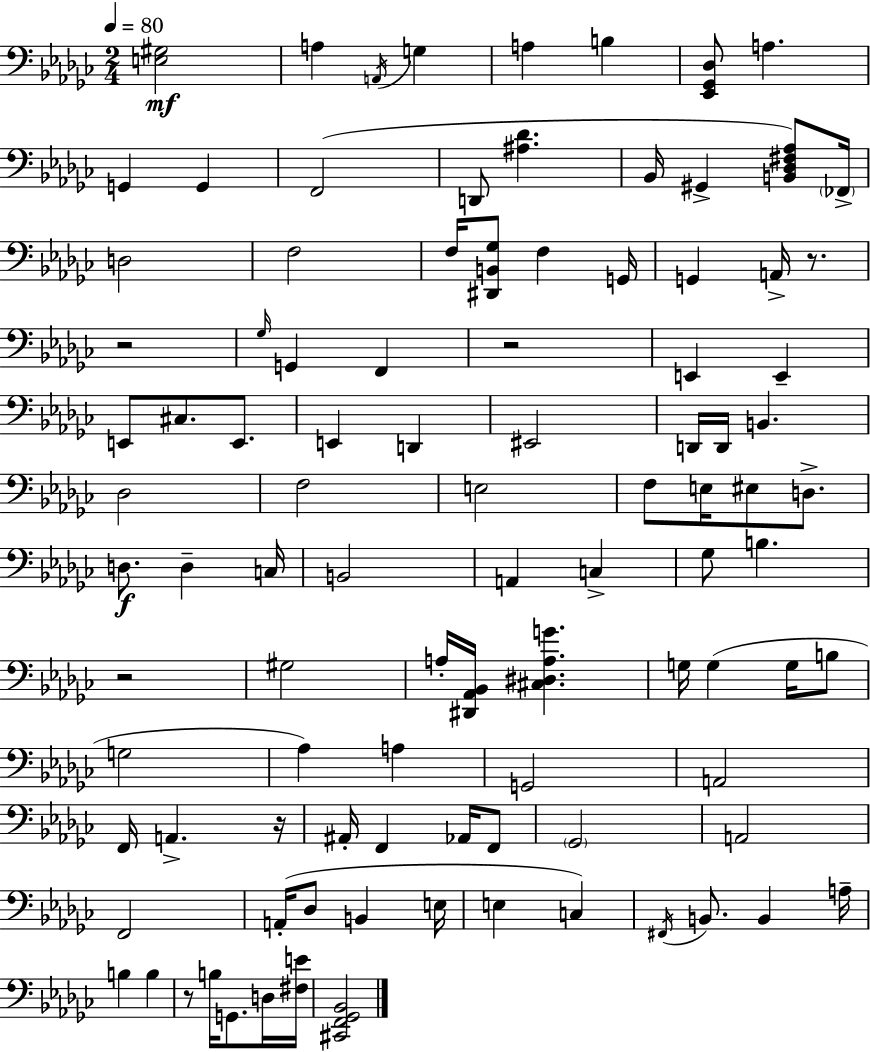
[E3,G#3]/h A3/q {A2/s} G3/q A3/q B3/q [Eb2,Gb2,Db3]/e A3/q. G2/q G2/q F2/h D2/e [A#3,Db4]/q. Bb2/s G#2/q [B2,Db3,F#3,Ab3]/e Fb2/s D3/h F3/h F3/s [D#2,B2,Gb3]/e F3/q G2/s G2/q A2/s R/e. R/h {Gb3/s} G2/q F2/q R/h E2/q E2/q E2/e C#3/e. E2/e. E2/q D2/q E#2/h D2/s D2/s B2/q. Db3/h F3/h E3/h F3/e E3/s E#3/e D3/e. D3/e. D3/q C3/s B2/h A2/q C3/q Gb3/e B3/q. R/h G#3/h A3/s [D#2,Ab2,Bb2]/s [C#3,D#3,A3,G4]/q. G3/s G3/q G3/s B3/e G3/h Ab3/q A3/q G2/h A2/h F2/s A2/q. R/s A#2/s F2/q Ab2/s F2/e Gb2/h A2/h F2/h A2/s Db3/e B2/q E3/s E3/q C3/q {F#2/s} B2/e. B2/q A3/s B3/q B3/q R/e B3/s G2/e. D3/s [F#3,E4]/s [C#2,F2,Gb2,Bb2]/h